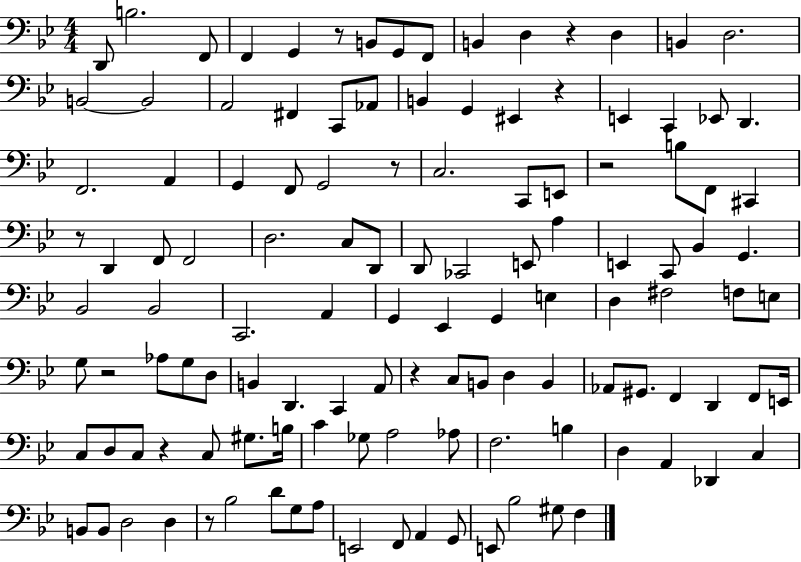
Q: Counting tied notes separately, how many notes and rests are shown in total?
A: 123